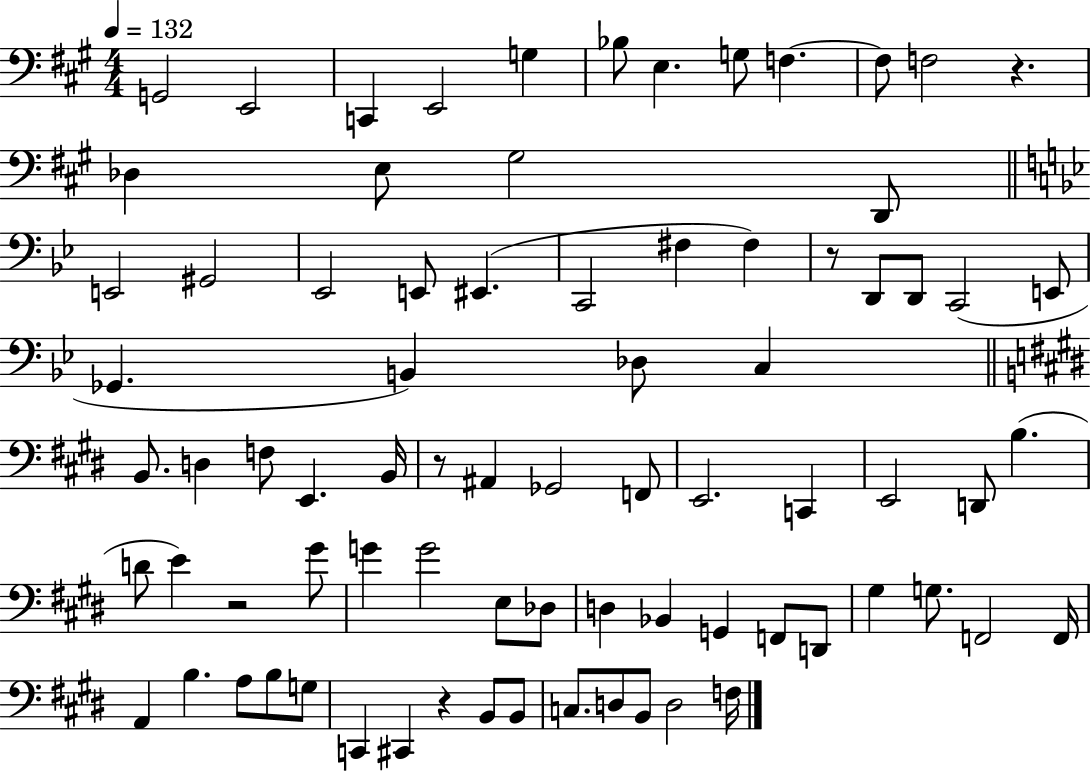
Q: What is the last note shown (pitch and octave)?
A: F3